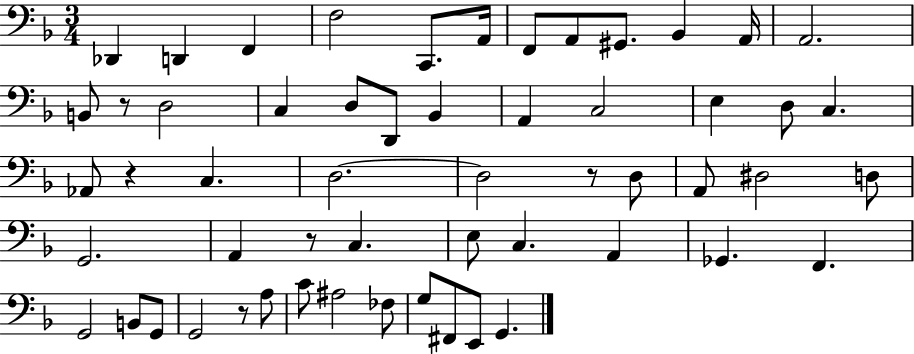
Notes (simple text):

Db2/q D2/q F2/q F3/h C2/e. A2/s F2/e A2/e G#2/e. Bb2/q A2/s A2/h. B2/e R/e D3/h C3/q D3/e D2/e Bb2/q A2/q C3/h E3/q D3/e C3/q. Ab2/e R/q C3/q. D3/h. D3/h R/e D3/e A2/e D#3/h D3/e G2/h. A2/q R/e C3/q. E3/e C3/q. A2/q Gb2/q. F2/q. G2/h B2/e G2/e G2/h R/e A3/e C4/e A#3/h Fb3/e G3/e F#2/e E2/e G2/q.